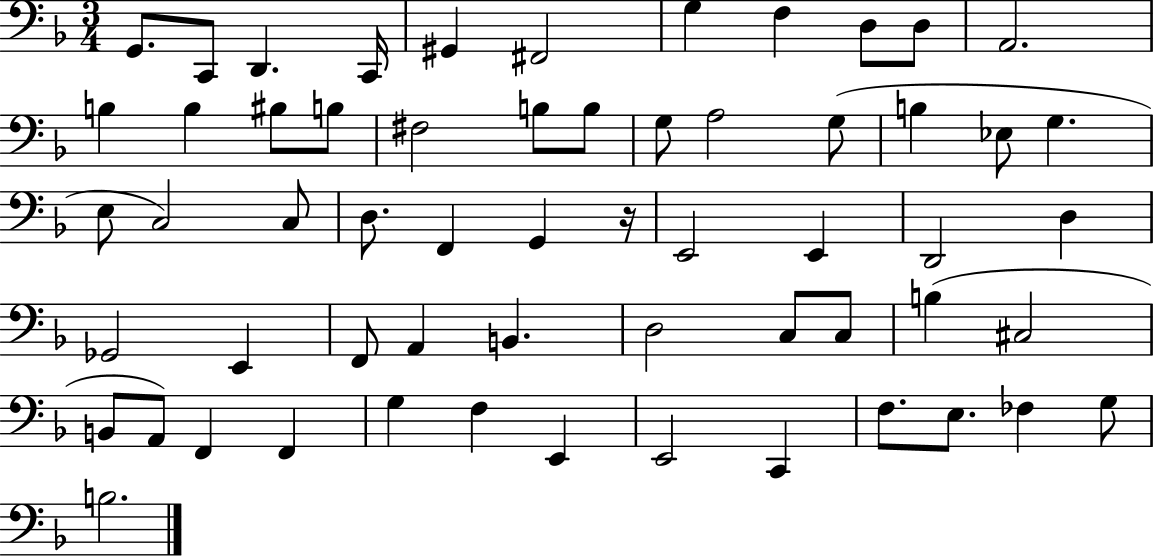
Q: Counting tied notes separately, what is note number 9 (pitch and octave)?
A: D3